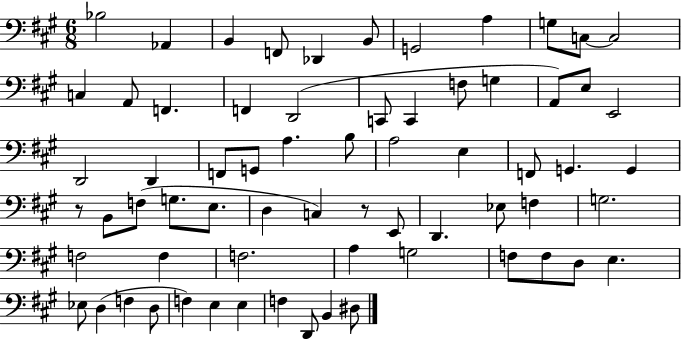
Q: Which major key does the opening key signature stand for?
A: A major